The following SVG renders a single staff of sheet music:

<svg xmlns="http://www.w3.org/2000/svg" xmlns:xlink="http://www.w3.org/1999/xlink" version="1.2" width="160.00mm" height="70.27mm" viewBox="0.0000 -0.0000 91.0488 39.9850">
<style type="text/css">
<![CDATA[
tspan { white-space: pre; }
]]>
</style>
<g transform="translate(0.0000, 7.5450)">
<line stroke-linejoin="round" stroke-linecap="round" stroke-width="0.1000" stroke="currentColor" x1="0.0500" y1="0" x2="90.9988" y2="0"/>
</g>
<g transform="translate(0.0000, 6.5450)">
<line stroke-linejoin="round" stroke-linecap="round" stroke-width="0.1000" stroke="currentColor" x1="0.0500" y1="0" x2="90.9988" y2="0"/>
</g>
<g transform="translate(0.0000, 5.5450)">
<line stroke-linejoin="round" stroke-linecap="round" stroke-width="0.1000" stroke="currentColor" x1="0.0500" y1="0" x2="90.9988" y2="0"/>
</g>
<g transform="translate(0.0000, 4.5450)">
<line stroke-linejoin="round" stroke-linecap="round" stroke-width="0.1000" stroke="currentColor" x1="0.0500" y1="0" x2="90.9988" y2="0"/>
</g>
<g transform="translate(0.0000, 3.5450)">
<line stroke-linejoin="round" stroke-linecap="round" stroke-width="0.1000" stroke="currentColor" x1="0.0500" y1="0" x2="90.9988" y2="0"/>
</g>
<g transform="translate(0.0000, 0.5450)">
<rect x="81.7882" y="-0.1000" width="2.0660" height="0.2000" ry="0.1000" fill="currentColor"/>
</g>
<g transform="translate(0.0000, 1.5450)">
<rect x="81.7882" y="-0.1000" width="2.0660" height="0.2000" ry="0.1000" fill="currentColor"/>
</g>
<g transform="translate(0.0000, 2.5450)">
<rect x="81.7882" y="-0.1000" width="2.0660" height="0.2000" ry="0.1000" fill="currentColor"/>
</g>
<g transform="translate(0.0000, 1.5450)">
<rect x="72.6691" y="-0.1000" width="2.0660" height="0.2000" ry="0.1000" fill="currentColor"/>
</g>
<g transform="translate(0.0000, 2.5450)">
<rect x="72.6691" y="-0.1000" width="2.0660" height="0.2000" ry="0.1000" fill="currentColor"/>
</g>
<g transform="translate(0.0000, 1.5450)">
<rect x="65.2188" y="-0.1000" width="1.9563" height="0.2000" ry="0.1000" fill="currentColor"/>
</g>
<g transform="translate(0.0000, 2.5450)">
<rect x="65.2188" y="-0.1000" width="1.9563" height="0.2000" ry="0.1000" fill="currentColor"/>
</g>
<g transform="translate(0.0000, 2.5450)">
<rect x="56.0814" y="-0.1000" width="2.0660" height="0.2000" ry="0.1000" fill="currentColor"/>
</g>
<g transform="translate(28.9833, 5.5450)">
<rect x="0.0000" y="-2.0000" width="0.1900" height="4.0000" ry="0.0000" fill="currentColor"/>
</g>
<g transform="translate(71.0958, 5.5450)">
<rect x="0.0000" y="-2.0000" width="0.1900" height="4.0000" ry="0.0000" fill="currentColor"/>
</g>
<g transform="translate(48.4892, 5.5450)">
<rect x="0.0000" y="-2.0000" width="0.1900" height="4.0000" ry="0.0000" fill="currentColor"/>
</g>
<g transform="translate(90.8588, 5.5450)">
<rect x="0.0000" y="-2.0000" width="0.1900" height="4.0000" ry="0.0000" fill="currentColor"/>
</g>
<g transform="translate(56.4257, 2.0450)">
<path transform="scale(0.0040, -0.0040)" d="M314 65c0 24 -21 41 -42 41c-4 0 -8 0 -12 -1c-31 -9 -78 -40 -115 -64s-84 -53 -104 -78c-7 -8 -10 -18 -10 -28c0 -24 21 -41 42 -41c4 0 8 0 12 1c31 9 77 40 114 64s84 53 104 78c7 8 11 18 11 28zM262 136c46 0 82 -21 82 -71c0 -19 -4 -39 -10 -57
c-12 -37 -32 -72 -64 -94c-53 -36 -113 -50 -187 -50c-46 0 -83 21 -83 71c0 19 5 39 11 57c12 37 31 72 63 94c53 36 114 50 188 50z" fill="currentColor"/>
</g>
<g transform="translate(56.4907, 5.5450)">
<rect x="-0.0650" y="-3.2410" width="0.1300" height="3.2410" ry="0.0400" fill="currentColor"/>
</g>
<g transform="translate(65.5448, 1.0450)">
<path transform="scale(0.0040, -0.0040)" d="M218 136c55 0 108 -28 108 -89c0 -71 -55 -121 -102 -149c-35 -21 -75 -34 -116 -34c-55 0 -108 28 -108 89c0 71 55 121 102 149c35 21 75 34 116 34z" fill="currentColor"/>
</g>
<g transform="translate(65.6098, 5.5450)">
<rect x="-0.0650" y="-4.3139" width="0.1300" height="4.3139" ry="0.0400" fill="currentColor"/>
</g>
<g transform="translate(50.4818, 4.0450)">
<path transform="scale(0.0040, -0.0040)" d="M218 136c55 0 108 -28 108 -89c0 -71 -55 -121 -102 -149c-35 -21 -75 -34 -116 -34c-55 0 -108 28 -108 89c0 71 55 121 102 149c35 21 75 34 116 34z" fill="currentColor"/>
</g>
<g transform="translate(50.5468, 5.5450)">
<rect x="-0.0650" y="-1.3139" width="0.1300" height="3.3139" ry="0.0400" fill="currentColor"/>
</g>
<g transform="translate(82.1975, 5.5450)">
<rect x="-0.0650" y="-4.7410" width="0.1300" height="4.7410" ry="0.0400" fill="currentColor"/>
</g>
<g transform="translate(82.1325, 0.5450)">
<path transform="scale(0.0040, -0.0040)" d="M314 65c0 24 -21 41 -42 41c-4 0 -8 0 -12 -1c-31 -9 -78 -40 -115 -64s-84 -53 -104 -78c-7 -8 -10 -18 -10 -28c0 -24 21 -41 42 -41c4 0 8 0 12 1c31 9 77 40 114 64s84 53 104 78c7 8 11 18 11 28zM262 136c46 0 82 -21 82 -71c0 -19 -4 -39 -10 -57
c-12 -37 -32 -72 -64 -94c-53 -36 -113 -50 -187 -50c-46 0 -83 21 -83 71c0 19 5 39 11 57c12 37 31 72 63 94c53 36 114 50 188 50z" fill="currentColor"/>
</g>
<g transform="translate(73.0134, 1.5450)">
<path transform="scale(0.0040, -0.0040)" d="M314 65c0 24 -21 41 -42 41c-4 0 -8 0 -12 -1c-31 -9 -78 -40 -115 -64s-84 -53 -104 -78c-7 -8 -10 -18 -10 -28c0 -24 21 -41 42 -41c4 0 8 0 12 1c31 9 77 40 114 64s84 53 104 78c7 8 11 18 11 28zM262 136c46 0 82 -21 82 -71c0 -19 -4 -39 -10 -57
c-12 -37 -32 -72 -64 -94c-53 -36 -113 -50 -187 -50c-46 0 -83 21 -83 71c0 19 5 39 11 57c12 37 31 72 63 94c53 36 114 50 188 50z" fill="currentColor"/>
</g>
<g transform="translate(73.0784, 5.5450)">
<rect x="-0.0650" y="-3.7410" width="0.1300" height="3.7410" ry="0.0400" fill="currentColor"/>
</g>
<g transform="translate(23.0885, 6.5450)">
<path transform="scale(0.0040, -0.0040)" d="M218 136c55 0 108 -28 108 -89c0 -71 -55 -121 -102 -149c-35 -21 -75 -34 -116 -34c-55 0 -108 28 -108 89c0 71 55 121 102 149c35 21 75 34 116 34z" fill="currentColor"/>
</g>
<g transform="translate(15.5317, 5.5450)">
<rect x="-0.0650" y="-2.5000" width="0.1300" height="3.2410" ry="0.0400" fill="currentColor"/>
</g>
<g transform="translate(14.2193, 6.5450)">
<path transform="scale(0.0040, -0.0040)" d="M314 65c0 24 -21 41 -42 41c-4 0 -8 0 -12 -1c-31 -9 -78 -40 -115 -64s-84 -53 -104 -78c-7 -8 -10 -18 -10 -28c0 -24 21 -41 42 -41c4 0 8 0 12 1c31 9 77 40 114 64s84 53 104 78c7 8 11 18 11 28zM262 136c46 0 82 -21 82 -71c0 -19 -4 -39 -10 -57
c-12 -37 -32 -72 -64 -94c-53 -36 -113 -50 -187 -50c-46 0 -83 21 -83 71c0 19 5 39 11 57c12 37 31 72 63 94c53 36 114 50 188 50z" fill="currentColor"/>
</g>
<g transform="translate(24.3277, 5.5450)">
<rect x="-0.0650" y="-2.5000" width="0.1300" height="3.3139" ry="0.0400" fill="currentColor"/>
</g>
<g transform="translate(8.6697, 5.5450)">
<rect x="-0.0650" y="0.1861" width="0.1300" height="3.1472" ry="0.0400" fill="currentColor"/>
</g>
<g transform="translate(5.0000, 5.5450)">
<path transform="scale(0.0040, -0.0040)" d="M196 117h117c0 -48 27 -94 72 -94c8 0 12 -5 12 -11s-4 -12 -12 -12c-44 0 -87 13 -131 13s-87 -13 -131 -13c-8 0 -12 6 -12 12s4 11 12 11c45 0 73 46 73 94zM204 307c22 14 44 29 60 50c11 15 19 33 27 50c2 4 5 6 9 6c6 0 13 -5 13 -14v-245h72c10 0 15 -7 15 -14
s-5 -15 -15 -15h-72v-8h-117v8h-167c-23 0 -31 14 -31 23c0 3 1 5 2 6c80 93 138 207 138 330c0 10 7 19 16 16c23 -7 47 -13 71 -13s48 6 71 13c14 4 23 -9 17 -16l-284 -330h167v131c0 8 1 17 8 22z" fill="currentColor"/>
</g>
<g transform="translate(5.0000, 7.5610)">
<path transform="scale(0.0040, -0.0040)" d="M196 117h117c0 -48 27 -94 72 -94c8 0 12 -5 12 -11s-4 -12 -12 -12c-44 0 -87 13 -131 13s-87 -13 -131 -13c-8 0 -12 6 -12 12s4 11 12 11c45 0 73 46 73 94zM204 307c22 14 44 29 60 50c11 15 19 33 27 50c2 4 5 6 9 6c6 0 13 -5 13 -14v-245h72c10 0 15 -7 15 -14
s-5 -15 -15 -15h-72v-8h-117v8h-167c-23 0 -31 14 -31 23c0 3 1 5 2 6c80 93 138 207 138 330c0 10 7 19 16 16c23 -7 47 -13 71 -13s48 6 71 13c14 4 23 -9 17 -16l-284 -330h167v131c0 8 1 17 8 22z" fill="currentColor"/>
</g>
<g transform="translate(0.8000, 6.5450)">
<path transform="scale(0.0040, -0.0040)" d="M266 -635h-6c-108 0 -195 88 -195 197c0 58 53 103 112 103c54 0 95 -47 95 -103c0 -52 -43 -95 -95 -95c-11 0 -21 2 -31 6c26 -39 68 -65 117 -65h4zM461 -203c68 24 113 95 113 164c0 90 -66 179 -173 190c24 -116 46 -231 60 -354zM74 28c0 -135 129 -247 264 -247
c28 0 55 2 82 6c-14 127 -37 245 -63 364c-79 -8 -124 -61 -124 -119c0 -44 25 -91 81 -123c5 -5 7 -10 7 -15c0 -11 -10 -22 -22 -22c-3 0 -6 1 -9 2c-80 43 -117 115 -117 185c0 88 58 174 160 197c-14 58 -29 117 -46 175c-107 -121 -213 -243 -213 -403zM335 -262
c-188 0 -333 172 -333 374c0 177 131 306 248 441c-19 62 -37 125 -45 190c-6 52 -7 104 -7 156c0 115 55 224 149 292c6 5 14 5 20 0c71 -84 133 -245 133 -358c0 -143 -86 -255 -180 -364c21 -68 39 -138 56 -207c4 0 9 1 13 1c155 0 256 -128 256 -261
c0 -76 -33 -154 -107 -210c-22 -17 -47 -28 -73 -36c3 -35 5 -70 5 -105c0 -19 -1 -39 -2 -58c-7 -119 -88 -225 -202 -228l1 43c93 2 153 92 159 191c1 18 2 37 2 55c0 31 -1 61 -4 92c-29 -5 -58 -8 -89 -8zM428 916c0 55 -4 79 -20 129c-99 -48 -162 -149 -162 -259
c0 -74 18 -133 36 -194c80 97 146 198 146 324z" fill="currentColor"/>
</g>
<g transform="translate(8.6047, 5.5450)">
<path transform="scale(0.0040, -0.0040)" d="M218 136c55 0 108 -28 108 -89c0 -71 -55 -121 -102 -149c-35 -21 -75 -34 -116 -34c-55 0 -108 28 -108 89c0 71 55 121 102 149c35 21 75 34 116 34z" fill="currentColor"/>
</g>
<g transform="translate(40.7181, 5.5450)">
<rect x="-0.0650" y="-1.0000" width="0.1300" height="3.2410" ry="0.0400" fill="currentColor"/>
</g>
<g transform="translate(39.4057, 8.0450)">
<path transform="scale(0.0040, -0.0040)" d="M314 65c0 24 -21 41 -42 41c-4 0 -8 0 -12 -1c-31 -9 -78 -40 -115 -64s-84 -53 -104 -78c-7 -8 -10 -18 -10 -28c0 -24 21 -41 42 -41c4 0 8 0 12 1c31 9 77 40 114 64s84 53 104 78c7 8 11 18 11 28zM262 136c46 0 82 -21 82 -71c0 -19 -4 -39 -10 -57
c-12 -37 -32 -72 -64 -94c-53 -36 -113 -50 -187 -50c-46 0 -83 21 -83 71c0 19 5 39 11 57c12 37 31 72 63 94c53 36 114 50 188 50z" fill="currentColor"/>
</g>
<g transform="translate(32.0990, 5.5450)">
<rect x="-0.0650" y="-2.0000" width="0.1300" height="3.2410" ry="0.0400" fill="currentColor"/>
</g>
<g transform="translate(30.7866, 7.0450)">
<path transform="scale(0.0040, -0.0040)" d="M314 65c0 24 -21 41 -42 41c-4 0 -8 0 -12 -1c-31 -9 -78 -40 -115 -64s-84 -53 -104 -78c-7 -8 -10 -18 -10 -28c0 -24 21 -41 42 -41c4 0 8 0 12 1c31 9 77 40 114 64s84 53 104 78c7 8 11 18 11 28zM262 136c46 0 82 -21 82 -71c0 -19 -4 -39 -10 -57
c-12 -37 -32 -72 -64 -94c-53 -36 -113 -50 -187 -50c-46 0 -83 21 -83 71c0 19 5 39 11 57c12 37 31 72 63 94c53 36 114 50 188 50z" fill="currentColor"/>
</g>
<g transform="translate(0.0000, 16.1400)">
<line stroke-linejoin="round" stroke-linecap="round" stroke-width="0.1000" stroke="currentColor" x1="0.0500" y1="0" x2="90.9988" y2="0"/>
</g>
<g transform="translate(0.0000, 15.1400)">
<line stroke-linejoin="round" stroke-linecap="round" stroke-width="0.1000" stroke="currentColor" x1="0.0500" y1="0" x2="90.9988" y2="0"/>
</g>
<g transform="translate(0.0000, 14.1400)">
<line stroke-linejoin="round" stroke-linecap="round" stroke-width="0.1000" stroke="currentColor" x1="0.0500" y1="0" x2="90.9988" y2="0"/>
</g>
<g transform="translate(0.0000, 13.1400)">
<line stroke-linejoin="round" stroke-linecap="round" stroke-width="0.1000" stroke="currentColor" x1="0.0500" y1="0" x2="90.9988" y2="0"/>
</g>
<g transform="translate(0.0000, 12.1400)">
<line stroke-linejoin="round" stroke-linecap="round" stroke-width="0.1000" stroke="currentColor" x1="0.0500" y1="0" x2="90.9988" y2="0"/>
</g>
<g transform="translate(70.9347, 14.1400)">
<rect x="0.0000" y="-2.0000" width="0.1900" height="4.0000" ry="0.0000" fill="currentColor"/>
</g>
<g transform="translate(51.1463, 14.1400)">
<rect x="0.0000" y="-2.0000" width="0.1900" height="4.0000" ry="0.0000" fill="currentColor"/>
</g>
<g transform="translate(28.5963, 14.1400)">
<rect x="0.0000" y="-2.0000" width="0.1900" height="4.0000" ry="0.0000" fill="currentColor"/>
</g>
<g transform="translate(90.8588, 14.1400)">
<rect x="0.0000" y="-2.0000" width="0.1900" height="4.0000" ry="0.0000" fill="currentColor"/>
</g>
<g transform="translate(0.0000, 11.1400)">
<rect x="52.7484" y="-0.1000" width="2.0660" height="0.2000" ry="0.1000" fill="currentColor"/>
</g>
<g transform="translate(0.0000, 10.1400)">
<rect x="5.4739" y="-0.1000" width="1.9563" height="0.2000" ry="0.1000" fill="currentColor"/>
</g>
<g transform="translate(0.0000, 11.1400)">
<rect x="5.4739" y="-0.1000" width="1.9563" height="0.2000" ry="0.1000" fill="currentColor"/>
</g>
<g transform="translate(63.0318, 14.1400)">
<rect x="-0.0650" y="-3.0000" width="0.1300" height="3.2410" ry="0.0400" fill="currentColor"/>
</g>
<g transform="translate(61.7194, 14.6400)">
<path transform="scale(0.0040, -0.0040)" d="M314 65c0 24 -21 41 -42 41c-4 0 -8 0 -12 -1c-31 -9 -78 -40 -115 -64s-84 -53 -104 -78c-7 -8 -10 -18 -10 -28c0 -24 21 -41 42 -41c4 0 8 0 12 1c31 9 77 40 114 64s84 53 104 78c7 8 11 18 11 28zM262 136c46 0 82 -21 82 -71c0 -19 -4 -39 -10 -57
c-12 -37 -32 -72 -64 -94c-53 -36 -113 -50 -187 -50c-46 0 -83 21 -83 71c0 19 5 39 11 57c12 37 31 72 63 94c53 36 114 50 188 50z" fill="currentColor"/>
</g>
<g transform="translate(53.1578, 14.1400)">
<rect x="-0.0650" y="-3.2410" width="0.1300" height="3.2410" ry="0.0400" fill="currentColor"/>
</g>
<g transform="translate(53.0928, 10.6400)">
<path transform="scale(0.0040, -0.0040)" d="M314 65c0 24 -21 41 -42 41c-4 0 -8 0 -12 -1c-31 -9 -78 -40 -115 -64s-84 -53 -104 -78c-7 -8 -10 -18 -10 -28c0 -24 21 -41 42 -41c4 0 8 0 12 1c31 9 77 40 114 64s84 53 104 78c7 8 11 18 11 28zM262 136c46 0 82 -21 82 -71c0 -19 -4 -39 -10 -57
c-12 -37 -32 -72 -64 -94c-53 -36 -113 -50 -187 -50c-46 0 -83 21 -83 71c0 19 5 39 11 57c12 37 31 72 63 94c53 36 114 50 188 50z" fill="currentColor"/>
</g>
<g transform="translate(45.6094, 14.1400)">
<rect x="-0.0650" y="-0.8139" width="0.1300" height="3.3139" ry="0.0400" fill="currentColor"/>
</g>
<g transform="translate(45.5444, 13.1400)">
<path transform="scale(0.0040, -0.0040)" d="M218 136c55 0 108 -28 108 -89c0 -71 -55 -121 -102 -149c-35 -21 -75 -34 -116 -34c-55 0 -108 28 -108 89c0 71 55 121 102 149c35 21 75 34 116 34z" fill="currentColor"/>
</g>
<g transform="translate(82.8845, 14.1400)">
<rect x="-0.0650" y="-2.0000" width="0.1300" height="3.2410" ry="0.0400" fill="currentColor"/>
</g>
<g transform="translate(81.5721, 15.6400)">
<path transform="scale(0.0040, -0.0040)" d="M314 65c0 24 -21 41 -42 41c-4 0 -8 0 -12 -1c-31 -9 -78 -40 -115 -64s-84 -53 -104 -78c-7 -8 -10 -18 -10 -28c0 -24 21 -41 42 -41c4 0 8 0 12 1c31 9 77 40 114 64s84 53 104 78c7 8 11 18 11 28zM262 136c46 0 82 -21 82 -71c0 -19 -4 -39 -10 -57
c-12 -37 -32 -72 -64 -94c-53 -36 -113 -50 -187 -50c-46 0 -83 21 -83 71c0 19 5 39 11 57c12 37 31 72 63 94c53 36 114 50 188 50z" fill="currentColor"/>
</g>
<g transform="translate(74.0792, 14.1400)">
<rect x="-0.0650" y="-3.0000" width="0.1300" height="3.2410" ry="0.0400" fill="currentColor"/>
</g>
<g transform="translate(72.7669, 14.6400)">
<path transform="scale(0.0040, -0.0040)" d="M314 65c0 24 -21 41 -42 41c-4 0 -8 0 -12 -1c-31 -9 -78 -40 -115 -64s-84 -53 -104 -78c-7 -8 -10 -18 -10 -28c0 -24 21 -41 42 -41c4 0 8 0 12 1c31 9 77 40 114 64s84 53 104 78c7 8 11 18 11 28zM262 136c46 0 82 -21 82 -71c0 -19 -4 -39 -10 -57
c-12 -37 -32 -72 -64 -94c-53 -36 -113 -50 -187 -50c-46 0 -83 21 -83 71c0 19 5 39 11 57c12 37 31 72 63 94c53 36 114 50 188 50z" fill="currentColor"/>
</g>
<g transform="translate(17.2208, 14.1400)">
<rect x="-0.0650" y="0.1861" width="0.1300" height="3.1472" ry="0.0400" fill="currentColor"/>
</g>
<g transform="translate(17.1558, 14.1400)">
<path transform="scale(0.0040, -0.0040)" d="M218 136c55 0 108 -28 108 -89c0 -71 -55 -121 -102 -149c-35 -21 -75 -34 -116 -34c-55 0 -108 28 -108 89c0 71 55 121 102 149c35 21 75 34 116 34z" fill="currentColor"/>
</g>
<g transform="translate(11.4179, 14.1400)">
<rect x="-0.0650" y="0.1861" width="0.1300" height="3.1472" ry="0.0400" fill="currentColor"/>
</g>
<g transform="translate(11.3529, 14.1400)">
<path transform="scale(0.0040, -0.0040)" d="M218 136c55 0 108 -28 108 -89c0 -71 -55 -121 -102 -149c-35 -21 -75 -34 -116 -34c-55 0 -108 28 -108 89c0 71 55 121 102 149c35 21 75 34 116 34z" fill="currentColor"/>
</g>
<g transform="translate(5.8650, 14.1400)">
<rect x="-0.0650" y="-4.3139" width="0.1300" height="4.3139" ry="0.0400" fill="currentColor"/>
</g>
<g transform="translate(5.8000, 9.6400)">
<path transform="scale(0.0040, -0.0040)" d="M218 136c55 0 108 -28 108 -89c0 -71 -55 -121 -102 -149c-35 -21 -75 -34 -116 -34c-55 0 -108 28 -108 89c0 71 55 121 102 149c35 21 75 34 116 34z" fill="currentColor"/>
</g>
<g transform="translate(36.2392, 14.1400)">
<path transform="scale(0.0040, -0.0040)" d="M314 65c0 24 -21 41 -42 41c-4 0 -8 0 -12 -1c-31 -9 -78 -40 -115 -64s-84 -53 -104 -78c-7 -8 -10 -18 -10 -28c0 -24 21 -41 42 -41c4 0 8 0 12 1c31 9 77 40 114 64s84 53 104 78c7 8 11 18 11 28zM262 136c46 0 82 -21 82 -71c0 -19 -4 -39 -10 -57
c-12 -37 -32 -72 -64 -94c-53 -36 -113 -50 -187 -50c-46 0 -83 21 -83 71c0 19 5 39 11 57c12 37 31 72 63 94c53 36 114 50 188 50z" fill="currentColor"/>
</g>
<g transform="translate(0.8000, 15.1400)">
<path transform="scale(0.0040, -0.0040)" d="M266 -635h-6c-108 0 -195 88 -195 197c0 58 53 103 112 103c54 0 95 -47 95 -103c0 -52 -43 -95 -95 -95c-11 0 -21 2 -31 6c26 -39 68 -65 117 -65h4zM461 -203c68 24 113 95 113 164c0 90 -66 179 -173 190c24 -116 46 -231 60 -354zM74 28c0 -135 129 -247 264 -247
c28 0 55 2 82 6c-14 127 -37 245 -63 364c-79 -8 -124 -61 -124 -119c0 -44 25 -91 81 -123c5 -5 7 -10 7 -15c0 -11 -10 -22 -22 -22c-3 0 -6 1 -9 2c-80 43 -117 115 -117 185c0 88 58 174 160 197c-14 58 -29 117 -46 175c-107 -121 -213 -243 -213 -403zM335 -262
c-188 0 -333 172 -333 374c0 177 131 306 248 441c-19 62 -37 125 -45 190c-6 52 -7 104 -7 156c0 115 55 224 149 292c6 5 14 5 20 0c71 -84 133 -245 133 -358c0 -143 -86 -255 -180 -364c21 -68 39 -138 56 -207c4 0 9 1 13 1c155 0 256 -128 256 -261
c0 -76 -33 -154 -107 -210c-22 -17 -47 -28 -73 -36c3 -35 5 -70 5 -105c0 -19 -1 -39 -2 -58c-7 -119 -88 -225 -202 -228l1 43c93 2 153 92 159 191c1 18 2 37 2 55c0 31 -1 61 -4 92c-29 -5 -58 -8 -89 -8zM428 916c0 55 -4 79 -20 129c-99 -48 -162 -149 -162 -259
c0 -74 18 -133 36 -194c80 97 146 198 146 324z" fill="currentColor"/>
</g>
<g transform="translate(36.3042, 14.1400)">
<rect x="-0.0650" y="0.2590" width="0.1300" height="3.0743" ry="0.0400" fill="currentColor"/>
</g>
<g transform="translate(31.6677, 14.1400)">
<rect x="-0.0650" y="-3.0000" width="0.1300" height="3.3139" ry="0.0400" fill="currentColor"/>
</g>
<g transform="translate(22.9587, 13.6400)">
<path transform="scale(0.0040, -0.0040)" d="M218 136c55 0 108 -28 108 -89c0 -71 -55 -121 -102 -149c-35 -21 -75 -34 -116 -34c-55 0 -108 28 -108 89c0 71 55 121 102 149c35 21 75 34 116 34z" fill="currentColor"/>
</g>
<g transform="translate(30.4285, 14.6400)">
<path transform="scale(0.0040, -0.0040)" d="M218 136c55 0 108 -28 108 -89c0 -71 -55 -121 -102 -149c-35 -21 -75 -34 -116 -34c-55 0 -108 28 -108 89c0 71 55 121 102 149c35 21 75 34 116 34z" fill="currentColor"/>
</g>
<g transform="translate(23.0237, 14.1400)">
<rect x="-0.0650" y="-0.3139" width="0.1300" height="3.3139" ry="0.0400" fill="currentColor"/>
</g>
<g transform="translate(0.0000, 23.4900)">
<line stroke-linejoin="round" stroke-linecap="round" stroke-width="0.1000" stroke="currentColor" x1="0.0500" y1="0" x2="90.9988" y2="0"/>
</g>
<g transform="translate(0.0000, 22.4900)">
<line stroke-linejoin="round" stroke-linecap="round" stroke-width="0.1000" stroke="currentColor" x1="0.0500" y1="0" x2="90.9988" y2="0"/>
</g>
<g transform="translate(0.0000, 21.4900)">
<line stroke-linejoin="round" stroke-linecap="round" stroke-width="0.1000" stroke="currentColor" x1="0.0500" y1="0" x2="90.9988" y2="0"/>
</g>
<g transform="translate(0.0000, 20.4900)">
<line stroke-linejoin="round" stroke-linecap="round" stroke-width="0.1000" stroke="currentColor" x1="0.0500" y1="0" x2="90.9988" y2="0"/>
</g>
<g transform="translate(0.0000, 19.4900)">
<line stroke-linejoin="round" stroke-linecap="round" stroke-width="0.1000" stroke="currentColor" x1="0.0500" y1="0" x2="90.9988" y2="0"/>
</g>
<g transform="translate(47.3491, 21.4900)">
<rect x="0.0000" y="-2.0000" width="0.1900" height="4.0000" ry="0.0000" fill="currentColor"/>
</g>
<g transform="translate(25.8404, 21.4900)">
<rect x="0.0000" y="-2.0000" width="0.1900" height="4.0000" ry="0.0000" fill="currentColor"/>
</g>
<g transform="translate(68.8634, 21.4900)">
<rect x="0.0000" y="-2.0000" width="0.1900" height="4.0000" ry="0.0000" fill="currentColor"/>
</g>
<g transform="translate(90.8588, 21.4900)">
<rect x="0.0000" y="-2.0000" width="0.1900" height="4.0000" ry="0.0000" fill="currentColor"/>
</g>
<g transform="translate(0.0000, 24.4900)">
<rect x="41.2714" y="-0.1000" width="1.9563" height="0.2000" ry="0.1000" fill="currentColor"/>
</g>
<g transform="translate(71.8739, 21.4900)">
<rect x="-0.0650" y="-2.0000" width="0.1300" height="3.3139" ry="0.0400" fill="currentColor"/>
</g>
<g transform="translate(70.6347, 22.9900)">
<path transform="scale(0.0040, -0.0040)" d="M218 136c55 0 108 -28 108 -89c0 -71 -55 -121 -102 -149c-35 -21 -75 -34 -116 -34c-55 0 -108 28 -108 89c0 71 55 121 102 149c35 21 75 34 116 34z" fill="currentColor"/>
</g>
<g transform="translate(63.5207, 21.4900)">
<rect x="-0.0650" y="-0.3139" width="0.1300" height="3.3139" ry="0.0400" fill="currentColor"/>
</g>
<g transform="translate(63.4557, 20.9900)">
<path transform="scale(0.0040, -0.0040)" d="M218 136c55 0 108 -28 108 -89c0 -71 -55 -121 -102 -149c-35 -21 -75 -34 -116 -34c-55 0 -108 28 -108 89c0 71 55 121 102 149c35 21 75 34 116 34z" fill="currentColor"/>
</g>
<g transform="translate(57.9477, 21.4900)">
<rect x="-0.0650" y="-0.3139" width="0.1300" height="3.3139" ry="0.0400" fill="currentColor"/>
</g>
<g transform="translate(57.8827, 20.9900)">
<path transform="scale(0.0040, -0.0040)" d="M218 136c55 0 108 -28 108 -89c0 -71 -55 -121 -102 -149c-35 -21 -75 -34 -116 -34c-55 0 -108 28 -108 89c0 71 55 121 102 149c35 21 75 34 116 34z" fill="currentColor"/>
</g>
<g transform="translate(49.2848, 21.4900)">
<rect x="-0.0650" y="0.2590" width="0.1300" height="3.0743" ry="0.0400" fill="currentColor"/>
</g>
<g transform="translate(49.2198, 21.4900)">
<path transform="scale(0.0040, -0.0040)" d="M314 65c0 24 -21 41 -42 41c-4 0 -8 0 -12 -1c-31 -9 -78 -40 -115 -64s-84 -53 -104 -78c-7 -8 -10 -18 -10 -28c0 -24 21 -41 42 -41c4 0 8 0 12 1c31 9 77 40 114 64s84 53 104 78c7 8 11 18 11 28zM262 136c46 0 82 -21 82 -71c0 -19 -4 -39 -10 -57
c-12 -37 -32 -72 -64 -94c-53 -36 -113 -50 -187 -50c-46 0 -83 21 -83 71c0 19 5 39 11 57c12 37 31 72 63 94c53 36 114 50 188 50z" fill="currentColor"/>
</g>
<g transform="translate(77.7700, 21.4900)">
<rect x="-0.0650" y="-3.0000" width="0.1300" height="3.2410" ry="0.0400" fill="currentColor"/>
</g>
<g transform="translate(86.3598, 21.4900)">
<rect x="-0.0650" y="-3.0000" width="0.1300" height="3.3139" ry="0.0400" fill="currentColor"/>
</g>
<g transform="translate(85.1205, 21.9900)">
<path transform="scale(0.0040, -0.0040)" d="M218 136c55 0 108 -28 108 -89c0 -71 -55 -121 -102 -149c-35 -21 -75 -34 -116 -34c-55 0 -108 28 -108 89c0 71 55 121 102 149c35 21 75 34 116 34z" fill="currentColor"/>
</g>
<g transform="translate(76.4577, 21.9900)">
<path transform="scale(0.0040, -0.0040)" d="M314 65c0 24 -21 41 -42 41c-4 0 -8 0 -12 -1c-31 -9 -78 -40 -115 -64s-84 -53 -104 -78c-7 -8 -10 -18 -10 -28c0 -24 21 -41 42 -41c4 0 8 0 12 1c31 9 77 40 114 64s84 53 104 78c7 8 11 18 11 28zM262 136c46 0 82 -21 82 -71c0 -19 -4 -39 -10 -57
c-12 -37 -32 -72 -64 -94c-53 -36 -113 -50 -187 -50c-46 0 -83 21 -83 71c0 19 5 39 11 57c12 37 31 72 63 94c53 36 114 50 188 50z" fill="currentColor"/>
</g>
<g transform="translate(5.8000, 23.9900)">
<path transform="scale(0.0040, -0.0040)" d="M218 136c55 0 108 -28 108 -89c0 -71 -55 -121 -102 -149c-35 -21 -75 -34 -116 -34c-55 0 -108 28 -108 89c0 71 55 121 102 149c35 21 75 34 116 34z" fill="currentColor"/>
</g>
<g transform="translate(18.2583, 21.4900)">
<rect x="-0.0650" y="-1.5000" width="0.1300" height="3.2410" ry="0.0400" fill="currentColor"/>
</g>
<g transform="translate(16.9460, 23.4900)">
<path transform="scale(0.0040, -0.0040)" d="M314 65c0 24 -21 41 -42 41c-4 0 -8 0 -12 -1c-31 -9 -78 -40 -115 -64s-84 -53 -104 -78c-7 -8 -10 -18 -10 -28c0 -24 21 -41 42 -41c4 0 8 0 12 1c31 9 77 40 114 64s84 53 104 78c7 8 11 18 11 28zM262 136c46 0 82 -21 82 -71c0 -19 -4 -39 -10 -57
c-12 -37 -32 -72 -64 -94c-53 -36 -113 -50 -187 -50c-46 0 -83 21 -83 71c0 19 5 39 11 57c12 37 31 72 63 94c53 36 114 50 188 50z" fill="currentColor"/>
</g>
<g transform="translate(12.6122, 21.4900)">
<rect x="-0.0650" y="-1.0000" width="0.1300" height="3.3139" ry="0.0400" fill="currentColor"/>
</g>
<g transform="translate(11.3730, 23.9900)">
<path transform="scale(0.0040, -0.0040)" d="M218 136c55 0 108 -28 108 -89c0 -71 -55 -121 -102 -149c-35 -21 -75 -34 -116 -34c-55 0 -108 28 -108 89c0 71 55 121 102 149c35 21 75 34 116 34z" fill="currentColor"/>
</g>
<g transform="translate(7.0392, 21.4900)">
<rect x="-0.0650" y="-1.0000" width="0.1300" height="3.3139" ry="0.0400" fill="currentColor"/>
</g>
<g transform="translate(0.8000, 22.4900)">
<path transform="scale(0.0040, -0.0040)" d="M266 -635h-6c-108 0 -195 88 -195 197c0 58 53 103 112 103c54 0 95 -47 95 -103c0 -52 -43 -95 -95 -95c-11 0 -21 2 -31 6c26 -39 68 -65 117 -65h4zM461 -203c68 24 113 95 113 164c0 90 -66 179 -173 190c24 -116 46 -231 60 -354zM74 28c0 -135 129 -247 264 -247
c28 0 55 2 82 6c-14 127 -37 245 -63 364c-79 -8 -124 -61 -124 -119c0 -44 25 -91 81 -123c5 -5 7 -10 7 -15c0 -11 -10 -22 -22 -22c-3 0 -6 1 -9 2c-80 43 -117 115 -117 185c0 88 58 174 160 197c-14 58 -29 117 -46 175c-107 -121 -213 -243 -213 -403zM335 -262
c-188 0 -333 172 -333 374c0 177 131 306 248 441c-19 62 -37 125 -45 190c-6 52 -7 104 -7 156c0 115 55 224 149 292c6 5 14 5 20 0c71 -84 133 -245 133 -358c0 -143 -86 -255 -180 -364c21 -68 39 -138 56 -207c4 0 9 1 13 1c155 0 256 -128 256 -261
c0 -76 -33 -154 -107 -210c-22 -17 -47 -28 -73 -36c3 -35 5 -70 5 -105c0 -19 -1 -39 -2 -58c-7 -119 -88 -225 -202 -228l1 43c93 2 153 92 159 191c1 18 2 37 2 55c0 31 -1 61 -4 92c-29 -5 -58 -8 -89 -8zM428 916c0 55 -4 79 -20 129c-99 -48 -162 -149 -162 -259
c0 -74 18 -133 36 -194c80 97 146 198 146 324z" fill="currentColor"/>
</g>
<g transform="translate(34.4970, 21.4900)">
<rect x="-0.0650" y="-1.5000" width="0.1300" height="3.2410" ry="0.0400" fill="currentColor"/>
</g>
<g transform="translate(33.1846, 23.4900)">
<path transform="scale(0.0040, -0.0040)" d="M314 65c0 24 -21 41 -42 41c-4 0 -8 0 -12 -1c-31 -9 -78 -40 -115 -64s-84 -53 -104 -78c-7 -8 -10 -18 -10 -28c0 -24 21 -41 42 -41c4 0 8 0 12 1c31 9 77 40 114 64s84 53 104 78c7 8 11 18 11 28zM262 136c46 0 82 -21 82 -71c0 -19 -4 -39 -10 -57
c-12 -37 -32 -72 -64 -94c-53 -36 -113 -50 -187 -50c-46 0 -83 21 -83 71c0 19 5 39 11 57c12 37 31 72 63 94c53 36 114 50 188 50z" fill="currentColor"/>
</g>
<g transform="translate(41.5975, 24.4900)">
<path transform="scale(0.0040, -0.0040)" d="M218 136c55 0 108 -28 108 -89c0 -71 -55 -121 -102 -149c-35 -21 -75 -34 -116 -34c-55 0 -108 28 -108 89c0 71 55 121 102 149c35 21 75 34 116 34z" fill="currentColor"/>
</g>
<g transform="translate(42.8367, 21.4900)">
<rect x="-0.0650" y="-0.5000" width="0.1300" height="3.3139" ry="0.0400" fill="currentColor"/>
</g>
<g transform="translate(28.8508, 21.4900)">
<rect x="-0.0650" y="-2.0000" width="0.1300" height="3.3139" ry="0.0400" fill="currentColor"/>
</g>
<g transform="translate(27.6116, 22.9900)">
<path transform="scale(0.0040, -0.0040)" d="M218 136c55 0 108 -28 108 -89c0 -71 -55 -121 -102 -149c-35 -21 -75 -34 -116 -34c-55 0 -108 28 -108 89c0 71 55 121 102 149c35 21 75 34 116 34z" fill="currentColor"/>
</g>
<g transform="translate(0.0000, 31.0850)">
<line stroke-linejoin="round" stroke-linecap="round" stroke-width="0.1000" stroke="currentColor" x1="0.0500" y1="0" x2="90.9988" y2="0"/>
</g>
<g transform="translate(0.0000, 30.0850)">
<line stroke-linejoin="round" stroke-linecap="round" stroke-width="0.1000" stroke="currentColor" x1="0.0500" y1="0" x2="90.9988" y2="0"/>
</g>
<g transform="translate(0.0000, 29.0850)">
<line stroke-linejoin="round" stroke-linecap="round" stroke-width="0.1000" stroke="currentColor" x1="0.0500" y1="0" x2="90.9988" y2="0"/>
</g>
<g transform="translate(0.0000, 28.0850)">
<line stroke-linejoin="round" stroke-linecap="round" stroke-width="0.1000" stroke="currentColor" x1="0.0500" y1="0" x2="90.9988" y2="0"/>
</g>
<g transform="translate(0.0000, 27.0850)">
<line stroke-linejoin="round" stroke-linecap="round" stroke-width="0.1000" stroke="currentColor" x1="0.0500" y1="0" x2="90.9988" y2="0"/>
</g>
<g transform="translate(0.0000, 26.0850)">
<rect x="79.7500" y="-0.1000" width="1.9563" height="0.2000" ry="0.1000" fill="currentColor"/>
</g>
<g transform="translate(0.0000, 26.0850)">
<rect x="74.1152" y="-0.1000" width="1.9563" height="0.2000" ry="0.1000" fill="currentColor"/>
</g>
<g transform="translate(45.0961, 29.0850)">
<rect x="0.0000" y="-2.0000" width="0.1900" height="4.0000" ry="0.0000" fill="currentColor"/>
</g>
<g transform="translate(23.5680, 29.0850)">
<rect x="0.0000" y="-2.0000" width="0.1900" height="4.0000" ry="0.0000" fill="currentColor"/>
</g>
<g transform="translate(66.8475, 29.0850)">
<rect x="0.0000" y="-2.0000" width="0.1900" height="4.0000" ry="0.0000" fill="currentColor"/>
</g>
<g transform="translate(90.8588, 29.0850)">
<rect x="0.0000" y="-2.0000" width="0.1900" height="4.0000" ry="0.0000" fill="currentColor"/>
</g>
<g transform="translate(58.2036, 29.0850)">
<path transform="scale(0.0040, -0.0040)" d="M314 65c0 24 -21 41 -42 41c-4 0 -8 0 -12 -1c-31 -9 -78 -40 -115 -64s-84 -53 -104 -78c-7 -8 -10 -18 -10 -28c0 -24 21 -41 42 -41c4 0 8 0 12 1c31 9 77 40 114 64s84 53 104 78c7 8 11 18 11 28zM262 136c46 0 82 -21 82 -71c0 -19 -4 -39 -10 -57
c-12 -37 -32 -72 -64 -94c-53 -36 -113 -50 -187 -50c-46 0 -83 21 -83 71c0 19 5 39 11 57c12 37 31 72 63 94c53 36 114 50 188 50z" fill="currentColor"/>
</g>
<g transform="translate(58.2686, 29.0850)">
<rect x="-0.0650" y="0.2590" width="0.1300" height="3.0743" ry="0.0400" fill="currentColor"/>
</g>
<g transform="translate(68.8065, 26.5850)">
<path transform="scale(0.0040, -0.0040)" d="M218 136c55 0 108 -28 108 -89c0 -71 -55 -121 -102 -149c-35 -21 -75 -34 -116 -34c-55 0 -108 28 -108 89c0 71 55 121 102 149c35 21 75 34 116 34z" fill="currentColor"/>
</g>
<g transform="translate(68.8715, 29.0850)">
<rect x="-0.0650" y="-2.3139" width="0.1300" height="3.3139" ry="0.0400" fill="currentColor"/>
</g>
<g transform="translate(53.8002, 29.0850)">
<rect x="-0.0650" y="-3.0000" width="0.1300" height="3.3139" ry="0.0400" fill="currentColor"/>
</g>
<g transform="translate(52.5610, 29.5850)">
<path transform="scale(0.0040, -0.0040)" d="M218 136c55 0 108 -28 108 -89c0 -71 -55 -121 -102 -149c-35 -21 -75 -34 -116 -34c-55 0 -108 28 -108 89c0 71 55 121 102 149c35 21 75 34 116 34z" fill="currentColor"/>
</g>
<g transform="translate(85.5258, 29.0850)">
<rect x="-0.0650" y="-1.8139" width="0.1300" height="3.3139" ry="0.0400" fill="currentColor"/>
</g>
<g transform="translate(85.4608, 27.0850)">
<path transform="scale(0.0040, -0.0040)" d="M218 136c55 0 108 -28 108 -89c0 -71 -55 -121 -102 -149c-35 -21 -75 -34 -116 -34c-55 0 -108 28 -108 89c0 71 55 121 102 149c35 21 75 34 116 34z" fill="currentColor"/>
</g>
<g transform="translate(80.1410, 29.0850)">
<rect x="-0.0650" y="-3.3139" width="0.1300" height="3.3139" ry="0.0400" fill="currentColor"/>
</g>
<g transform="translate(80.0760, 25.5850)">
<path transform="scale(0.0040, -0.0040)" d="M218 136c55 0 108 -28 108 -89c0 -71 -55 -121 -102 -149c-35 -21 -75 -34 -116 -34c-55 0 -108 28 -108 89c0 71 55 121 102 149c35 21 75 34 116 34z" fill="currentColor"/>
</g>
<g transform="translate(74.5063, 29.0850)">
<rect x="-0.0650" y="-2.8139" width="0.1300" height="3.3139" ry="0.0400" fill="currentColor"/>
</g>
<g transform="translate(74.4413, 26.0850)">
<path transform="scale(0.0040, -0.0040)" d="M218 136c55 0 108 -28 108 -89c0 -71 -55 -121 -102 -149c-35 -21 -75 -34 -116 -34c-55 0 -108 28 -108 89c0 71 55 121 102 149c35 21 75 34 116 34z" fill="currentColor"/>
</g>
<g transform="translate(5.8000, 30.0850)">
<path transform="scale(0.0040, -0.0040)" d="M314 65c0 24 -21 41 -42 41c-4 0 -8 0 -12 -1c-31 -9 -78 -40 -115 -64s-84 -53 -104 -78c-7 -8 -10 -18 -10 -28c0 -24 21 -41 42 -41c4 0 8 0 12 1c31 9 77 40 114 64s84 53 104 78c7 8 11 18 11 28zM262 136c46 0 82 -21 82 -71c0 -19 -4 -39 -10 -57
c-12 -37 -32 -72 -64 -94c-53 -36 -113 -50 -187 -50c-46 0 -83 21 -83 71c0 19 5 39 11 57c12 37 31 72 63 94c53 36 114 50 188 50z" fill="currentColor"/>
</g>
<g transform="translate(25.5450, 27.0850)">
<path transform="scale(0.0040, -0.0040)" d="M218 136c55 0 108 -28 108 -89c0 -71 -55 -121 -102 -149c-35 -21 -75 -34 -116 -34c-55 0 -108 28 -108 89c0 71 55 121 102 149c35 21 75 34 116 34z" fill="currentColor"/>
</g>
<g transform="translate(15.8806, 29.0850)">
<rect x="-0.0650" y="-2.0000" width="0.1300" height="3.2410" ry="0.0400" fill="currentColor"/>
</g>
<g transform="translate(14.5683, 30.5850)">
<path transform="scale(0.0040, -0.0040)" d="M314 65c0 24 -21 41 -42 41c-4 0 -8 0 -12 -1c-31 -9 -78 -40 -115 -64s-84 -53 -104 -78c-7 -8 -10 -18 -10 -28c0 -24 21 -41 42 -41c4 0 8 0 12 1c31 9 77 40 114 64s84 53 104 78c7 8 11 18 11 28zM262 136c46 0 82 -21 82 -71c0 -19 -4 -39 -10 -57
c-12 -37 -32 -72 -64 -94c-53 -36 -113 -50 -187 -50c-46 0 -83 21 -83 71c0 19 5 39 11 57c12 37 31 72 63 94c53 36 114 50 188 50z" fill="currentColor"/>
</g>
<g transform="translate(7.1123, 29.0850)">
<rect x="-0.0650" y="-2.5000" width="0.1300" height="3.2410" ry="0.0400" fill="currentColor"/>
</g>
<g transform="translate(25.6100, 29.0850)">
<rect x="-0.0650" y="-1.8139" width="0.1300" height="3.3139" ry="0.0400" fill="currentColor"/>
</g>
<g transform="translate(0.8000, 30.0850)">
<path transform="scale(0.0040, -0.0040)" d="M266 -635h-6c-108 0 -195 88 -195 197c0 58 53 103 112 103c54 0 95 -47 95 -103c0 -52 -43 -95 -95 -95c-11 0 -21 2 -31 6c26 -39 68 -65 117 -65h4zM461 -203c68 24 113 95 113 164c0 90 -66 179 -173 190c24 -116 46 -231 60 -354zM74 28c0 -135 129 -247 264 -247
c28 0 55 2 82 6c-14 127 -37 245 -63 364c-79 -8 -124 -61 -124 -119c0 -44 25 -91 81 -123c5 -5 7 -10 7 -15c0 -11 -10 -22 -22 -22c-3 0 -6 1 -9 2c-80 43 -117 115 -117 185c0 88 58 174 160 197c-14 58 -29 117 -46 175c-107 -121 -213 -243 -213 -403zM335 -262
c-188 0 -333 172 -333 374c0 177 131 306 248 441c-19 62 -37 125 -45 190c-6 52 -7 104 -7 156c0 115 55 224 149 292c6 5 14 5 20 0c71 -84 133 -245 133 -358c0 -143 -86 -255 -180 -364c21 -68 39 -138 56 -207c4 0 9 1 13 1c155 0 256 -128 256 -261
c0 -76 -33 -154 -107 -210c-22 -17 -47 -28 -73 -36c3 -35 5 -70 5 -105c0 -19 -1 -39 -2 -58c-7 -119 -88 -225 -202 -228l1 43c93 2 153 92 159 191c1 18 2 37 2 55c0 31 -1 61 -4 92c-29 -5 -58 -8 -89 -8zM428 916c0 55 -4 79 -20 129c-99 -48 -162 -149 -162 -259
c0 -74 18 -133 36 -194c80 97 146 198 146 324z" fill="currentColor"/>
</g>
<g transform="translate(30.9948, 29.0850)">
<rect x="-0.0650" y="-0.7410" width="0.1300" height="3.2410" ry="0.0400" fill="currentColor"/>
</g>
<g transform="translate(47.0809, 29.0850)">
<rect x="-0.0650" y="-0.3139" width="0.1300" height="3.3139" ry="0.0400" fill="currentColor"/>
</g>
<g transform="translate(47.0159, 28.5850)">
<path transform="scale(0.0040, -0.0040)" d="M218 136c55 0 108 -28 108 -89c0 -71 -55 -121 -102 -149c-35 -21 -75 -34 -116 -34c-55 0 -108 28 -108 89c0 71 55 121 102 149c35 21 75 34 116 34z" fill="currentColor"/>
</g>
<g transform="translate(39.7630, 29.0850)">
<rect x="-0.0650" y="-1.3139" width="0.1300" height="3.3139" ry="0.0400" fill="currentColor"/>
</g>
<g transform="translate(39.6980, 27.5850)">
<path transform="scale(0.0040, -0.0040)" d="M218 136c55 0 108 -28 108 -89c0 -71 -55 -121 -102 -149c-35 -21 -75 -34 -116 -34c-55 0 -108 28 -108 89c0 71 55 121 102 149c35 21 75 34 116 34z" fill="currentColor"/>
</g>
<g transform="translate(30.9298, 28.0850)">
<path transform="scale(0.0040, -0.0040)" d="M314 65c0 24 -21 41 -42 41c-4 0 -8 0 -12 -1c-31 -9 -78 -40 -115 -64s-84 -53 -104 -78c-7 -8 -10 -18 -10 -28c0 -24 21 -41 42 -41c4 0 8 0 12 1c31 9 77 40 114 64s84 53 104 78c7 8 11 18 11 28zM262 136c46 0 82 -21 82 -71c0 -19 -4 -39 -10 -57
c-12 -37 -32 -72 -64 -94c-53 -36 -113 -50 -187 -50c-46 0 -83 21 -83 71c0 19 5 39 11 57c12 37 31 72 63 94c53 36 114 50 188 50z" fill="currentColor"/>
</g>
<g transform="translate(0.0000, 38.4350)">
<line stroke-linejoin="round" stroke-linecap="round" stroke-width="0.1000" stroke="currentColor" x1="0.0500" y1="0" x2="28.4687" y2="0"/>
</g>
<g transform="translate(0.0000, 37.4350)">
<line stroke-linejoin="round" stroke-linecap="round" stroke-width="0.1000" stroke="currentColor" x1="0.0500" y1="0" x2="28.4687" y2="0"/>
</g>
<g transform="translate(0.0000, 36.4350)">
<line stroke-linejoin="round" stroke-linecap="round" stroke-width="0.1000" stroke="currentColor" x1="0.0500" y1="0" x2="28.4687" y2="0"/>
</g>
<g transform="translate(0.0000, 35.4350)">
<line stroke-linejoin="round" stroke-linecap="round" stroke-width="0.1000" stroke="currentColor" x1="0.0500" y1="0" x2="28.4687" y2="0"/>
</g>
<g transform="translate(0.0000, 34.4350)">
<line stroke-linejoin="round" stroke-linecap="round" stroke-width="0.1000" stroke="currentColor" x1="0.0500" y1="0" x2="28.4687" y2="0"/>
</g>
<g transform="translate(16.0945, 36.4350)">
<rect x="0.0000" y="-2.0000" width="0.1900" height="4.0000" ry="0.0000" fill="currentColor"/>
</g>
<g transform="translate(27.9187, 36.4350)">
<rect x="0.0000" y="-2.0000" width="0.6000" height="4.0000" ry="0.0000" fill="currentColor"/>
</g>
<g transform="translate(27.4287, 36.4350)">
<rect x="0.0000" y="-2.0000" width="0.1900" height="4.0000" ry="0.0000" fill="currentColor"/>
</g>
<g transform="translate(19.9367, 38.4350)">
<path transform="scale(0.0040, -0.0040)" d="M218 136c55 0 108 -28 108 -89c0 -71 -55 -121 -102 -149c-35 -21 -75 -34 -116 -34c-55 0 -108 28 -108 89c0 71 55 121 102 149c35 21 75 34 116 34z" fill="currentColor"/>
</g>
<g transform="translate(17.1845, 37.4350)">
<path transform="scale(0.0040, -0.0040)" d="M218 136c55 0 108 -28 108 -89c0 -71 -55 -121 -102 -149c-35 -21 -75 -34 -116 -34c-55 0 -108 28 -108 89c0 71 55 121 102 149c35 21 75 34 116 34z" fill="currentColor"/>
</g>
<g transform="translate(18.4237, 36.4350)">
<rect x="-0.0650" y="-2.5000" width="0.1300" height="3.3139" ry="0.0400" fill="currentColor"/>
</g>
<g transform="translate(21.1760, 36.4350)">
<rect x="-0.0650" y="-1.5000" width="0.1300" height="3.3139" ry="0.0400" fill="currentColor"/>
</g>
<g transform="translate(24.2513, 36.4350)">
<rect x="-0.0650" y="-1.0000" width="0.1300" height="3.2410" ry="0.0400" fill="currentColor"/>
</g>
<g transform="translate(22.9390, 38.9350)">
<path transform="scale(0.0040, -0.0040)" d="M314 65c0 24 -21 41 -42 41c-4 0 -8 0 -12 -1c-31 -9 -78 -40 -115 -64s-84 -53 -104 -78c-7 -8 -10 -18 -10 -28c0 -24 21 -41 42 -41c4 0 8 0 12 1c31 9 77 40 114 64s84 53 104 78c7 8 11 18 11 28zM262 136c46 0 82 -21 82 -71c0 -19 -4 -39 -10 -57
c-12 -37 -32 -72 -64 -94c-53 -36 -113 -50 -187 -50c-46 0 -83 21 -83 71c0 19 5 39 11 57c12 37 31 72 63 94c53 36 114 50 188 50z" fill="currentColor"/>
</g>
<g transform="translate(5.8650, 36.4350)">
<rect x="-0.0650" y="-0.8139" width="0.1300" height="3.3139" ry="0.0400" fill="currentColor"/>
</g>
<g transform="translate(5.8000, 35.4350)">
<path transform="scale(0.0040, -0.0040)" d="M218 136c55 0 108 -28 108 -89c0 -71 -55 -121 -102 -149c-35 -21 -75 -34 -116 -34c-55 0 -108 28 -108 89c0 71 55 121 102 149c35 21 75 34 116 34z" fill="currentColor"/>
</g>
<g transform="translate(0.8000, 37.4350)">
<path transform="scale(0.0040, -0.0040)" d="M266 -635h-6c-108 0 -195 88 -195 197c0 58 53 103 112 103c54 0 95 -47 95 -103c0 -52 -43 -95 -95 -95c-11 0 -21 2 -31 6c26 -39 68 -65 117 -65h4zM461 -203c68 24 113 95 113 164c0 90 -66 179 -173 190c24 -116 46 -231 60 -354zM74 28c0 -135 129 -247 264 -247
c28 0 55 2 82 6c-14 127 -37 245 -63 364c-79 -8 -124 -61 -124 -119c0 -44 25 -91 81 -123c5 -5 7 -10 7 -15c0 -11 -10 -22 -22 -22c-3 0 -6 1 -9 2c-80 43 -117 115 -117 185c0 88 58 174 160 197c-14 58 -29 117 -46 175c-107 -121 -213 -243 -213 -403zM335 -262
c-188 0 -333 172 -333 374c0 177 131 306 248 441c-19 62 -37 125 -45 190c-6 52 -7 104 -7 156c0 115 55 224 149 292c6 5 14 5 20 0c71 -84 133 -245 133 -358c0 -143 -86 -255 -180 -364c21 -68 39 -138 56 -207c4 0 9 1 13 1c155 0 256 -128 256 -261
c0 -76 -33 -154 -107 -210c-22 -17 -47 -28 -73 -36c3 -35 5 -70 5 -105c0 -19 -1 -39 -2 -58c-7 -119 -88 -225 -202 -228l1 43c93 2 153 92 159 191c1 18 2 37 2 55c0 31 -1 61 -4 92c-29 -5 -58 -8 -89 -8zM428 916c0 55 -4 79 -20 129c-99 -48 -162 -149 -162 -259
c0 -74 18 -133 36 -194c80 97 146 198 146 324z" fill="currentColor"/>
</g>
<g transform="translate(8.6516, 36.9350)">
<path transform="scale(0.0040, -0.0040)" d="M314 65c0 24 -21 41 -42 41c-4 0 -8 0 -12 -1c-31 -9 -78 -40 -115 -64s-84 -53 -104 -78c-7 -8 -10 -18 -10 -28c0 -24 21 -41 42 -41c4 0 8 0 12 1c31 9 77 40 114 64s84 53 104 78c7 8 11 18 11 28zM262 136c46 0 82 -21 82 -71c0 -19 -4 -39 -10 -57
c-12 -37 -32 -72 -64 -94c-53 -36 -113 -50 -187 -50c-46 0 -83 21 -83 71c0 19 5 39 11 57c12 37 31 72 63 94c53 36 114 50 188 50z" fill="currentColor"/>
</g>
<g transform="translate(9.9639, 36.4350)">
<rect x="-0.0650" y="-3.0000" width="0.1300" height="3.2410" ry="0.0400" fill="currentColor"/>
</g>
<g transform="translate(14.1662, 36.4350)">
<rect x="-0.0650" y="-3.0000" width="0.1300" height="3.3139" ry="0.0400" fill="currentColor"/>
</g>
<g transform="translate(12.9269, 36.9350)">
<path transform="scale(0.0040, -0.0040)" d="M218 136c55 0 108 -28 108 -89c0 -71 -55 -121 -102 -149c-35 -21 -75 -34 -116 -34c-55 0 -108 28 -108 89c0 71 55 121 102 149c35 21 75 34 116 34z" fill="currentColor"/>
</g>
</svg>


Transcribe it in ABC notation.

X:1
T:
M:4/4
L:1/8
K:C
B2 G4 G2 | F4 D4 | e2 b4 d'2 | c'4 e'4 |
d'2 B2 B2 c2 | A2 B4 d2 | b4 A4 | A4 F4 |
D2 D2 E4 | F2 E4 C2 | B4 c2 c2 | F2 A4 A2 |
G4 F4 | f2 d4 e2 | c2 A2 B4 | g2 a2 b2 f2 |
d2 A4 A2 | G2 E2 D4 |]